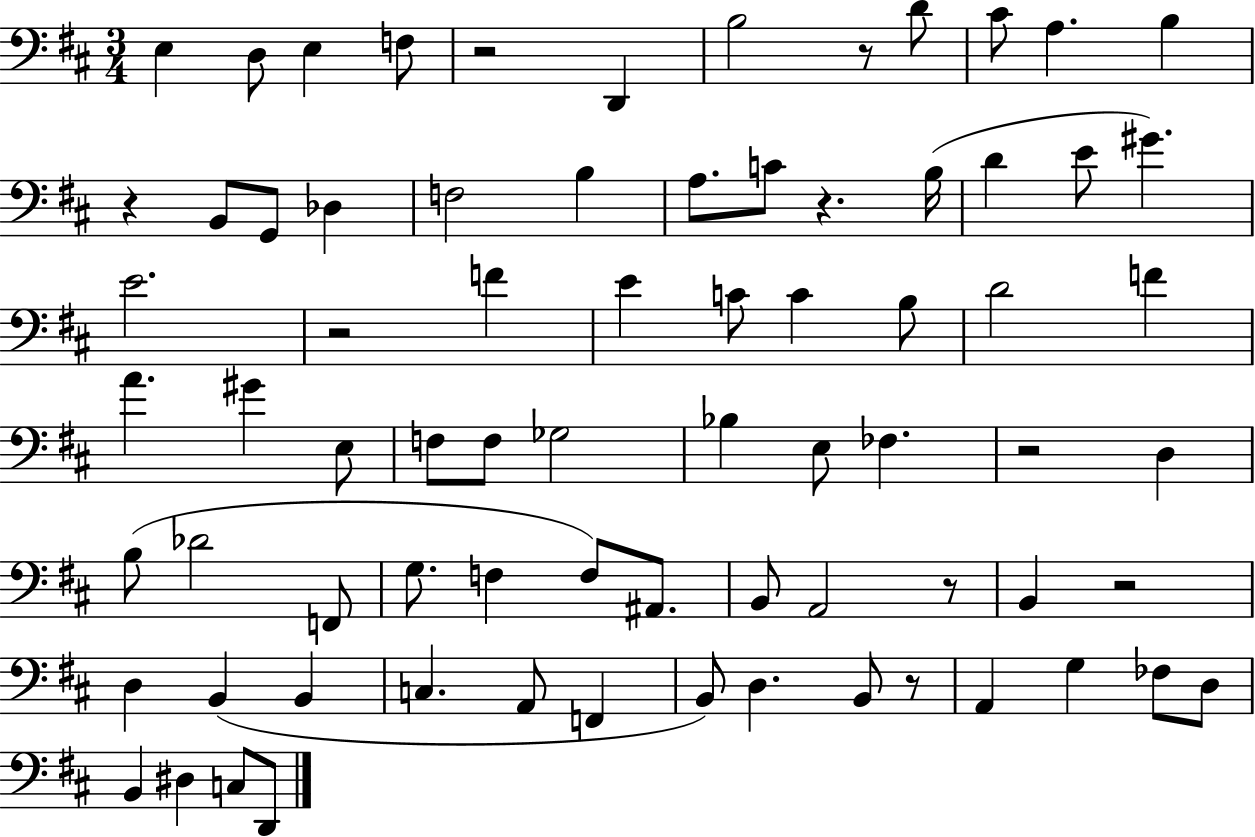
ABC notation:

X:1
T:
M:3/4
L:1/8
K:D clef=bass
E,2 D, E,2 =F, | z4 D,,2 | B,4 z D | C A,3 B,2 |
z2 B,, G,, _D,2 | =F,4 B,2 | A,3/2 =C z3 (B,/2 | D2 E ^G3) |
E6 | z4 =F2 | E2 =C =C2 B, | D4 =F2 |
A3 ^G2 E, | =F, =F, _G,4 | _B,2 E, _F,3 | z4 D,2 |
(B, _D4 =F,, | G,3/2 =F,2 =F,) ^A,,3/2 | B,, A,,4 z | B,,2 z4 |
D,2 (B,,2 B,,2 | =C,3 A,, =F,,2 | B,,) D,3 B,, z | A,,2 G,2 _F, D, |
B,,2 ^D,2 =C, =D,, |]